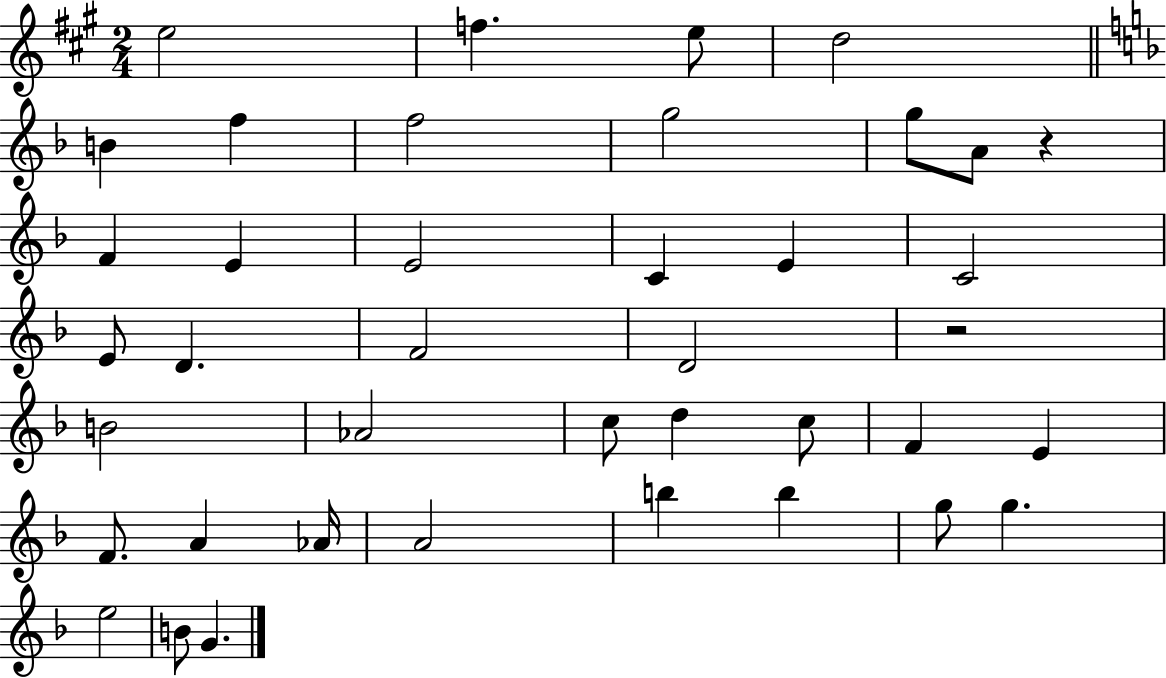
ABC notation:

X:1
T:
M:2/4
L:1/8
K:A
e4 | =f3 e | d4 ||
K:F
=B2 f2 | f4 | g4 | g A z2 |
F2 E2 | E4 | C2 E2 | C4 |
E D3 | F4 | D4 | z4 |
=B4 | _A4 | c d2 c | F2 E2 |
F3/2 A2 _A/2 | A4 | =b2 =b2 | g g3 |
e4 | =B G3 |]